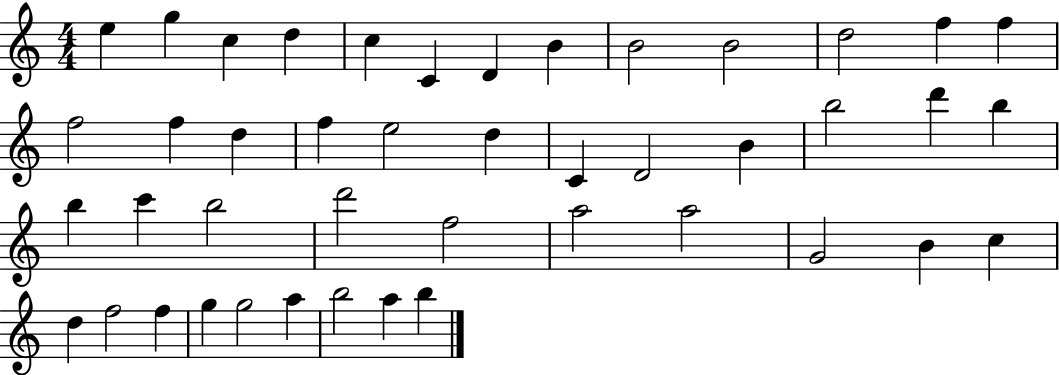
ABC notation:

X:1
T:
M:4/4
L:1/8
K:C
e2 g2 c2 d2 | c2 C2 D2 B2 | B4 B4 | d4 f2 f2 |
f4 f2 d2 | f2 e4 d2 | C2 D4 B2 | b4 d'2 b2 |
b2 c'2 b4 | d'4 f4 | a4 a4 | G4 B2 c2 |
d2 f4 f2 | g2 g4 a2 | b4 a2 b2 |]